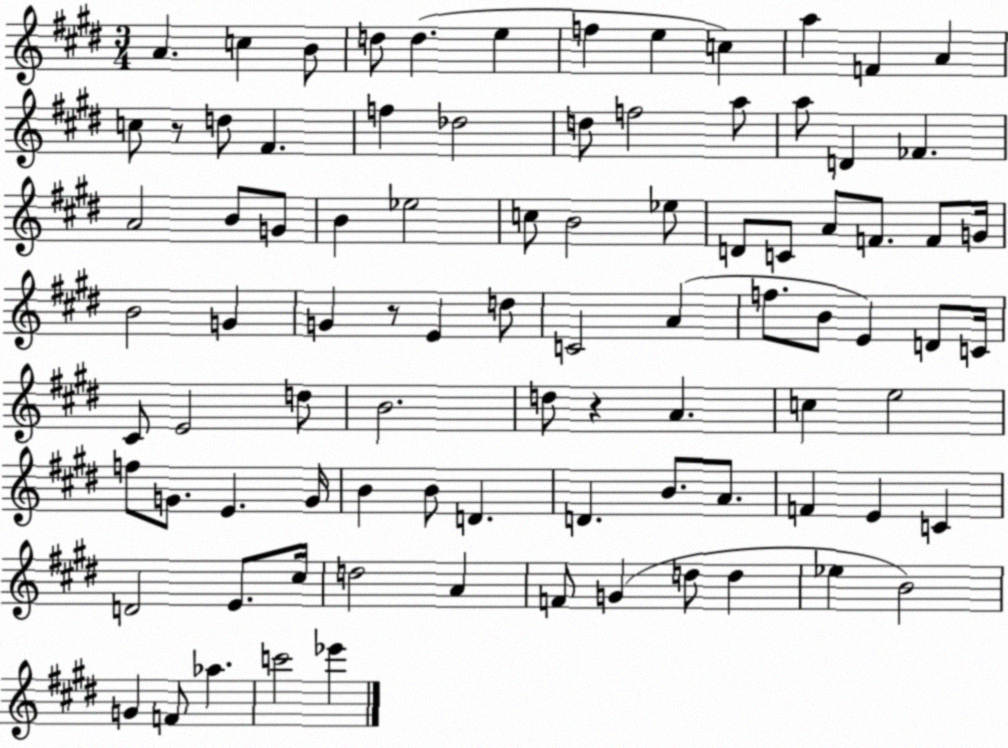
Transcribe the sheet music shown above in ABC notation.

X:1
T:
M:3/4
L:1/8
K:E
A3 =c2 B | =d (=d3 e2 | =f2 e2 =c2) | a2 =F2 A2 |
=c z =d F3 | =f2 _d4 | =d =f4 a | a =D2 _F3 |
A4 B =G | B2 _e4 | =c B4 _e | =D =C A =F3/2 =F =G/2 |
B4 =G2 | =G2 z E2 =d | =C4 (A2 | =f3/2 B E2) =D =C/2 |
C E4 =d | B6 | =d z2 A3 | =c2 e4 |
=f =G3/2 E3 =G/2 | B2 B =D3 | =D3 B3/2 A3/2 | =F2 E2 =C2 |
=D4 E3/2 c/2 | =d4 A2 | =F (=G2 =d =d2 | _e2 B4) |
=G2 =F _a3 | =c'4 _e'2 |]